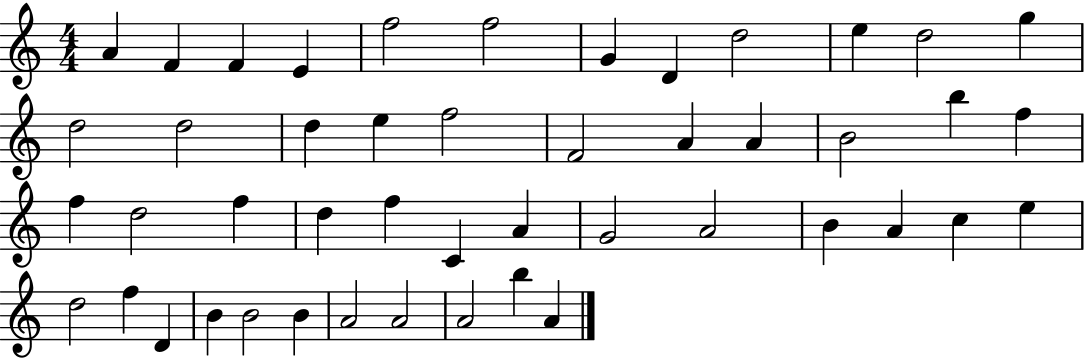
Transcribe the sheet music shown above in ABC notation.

X:1
T:
M:4/4
L:1/8
K:C
A2 F2 F2 E2 | f4 f4 | G2 D2 d4 | e2 d4 g2 |
d4 d4 | d2 e2 f4 | F4 A2 A2 | B4 b2 f2 |
f2 d4 f2 | d2 f2 C2 A2 | G4 A4 | B2 A2 c2 e2 |
d4 f2 D2 | B2 B4 B2 | A4 A4 | A4 b2 A2 |]